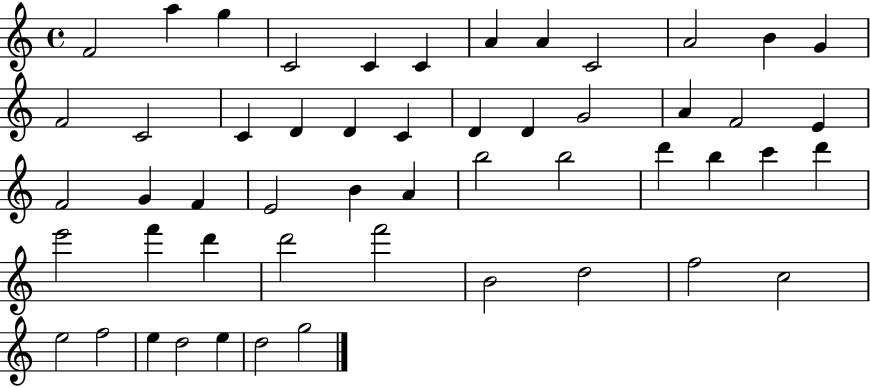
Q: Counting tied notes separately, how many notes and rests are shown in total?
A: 52